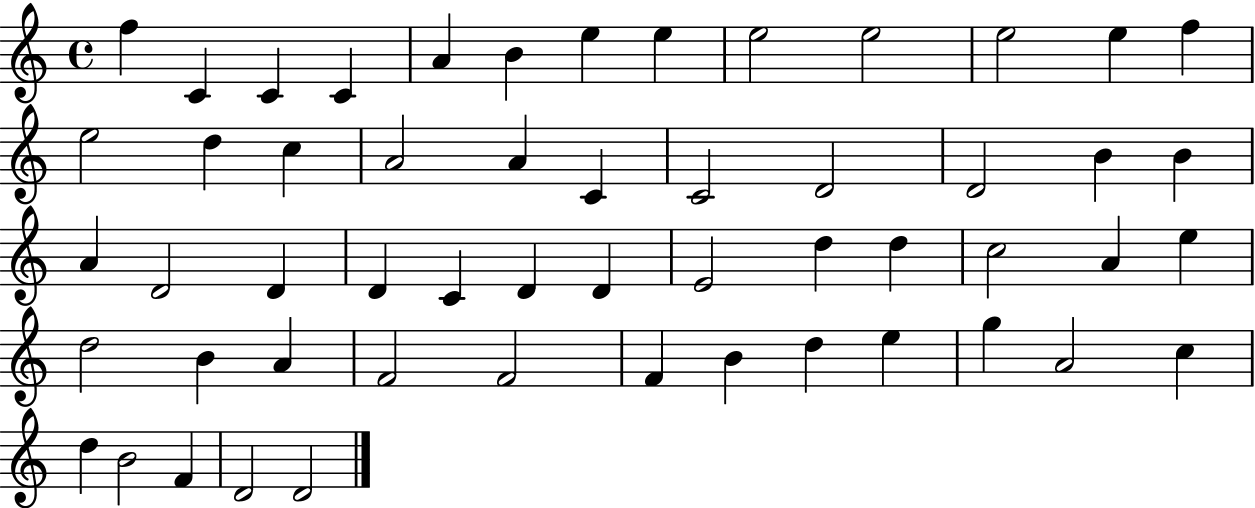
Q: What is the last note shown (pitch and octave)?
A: D4